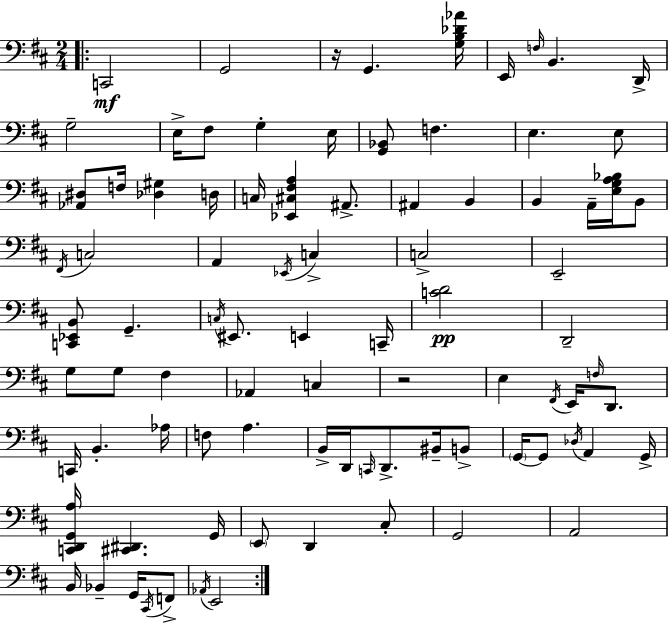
C2/h G2/h R/s G2/q. [G3,B3,Db4,Ab4]/s E2/s {F3/s} B2/q. D2/s G3/h E3/s F#3/e G3/q E3/s [G2,Bb2]/e F3/q. E3/q. E3/e [Ab2,D#3]/e F3/s [Db3,G#3]/q D3/s C3/s [Eb2,C#3,F#3,A3]/q A#2/e. A#2/q B2/q B2/q A2/s [E3,G3,A3,Bb3]/s B2/e {F#2/s} C3/h A2/q {Eb2/s} C3/q C3/h E2/h [C2,Eb2,B2]/e G2/q. {C3/s} E#2/e. E2/q C2/s [C4,D4]/h D2/h G3/e G3/e F#3/q Ab2/q C3/q R/h E3/q {F#2/s} E2/s {F3/s} D2/e. C2/s B2/q. Ab3/s F3/e A3/q. B2/s D2/s {C2/s} D2/e. B#2/s B2/e G2/s G2/e {Db3/s} A2/q G2/s [C2,D2,G2,A3]/s [C#2,D#2]/q. G2/s E2/e D2/q C#3/e G2/h A2/h B2/s Bb2/q G2/s {C#2/s} F2/e {Ab2/s} E2/h